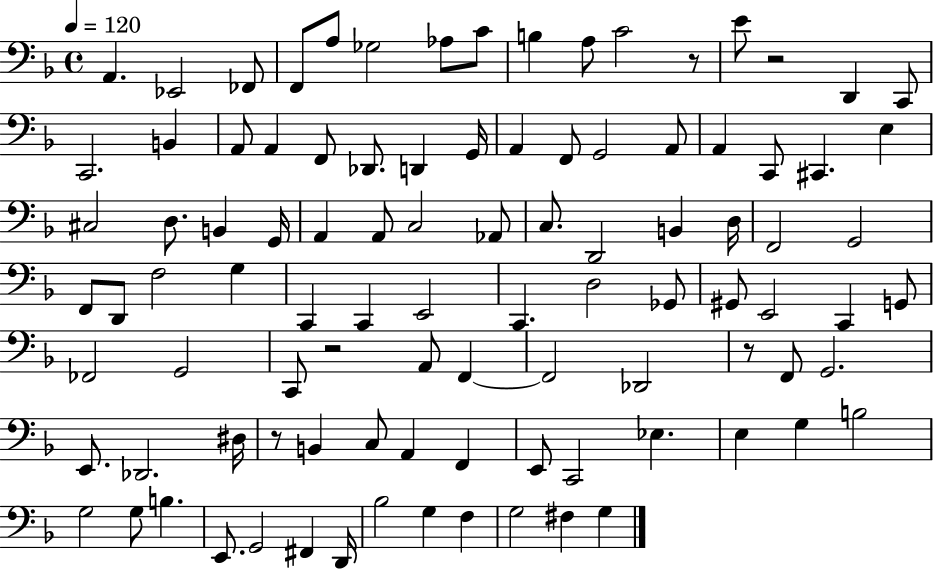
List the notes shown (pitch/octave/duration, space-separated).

A2/q. Eb2/h Fb2/e F2/e A3/e Gb3/h Ab3/e C4/e B3/q A3/e C4/h R/e E4/e R/h D2/q C2/e C2/h. B2/q A2/e A2/q F2/e Db2/e. D2/q G2/s A2/q F2/e G2/h A2/e A2/q C2/e C#2/q. E3/q C#3/h D3/e. B2/q G2/s A2/q A2/e C3/h Ab2/e C3/e. D2/h B2/q D3/s F2/h G2/h F2/e D2/e F3/h G3/q C2/q C2/q E2/h C2/q. D3/h Gb2/e G#2/e E2/h C2/q G2/e Fb2/h G2/h C2/e R/h A2/e F2/q F2/h Db2/h R/e F2/e G2/h. E2/e. Db2/h. D#3/s R/e B2/q C3/e A2/q F2/q E2/e C2/h Eb3/q. E3/q G3/q B3/h G3/h G3/e B3/q. E2/e. G2/h F#2/q D2/s Bb3/h G3/q F3/q G3/h F#3/q G3/q